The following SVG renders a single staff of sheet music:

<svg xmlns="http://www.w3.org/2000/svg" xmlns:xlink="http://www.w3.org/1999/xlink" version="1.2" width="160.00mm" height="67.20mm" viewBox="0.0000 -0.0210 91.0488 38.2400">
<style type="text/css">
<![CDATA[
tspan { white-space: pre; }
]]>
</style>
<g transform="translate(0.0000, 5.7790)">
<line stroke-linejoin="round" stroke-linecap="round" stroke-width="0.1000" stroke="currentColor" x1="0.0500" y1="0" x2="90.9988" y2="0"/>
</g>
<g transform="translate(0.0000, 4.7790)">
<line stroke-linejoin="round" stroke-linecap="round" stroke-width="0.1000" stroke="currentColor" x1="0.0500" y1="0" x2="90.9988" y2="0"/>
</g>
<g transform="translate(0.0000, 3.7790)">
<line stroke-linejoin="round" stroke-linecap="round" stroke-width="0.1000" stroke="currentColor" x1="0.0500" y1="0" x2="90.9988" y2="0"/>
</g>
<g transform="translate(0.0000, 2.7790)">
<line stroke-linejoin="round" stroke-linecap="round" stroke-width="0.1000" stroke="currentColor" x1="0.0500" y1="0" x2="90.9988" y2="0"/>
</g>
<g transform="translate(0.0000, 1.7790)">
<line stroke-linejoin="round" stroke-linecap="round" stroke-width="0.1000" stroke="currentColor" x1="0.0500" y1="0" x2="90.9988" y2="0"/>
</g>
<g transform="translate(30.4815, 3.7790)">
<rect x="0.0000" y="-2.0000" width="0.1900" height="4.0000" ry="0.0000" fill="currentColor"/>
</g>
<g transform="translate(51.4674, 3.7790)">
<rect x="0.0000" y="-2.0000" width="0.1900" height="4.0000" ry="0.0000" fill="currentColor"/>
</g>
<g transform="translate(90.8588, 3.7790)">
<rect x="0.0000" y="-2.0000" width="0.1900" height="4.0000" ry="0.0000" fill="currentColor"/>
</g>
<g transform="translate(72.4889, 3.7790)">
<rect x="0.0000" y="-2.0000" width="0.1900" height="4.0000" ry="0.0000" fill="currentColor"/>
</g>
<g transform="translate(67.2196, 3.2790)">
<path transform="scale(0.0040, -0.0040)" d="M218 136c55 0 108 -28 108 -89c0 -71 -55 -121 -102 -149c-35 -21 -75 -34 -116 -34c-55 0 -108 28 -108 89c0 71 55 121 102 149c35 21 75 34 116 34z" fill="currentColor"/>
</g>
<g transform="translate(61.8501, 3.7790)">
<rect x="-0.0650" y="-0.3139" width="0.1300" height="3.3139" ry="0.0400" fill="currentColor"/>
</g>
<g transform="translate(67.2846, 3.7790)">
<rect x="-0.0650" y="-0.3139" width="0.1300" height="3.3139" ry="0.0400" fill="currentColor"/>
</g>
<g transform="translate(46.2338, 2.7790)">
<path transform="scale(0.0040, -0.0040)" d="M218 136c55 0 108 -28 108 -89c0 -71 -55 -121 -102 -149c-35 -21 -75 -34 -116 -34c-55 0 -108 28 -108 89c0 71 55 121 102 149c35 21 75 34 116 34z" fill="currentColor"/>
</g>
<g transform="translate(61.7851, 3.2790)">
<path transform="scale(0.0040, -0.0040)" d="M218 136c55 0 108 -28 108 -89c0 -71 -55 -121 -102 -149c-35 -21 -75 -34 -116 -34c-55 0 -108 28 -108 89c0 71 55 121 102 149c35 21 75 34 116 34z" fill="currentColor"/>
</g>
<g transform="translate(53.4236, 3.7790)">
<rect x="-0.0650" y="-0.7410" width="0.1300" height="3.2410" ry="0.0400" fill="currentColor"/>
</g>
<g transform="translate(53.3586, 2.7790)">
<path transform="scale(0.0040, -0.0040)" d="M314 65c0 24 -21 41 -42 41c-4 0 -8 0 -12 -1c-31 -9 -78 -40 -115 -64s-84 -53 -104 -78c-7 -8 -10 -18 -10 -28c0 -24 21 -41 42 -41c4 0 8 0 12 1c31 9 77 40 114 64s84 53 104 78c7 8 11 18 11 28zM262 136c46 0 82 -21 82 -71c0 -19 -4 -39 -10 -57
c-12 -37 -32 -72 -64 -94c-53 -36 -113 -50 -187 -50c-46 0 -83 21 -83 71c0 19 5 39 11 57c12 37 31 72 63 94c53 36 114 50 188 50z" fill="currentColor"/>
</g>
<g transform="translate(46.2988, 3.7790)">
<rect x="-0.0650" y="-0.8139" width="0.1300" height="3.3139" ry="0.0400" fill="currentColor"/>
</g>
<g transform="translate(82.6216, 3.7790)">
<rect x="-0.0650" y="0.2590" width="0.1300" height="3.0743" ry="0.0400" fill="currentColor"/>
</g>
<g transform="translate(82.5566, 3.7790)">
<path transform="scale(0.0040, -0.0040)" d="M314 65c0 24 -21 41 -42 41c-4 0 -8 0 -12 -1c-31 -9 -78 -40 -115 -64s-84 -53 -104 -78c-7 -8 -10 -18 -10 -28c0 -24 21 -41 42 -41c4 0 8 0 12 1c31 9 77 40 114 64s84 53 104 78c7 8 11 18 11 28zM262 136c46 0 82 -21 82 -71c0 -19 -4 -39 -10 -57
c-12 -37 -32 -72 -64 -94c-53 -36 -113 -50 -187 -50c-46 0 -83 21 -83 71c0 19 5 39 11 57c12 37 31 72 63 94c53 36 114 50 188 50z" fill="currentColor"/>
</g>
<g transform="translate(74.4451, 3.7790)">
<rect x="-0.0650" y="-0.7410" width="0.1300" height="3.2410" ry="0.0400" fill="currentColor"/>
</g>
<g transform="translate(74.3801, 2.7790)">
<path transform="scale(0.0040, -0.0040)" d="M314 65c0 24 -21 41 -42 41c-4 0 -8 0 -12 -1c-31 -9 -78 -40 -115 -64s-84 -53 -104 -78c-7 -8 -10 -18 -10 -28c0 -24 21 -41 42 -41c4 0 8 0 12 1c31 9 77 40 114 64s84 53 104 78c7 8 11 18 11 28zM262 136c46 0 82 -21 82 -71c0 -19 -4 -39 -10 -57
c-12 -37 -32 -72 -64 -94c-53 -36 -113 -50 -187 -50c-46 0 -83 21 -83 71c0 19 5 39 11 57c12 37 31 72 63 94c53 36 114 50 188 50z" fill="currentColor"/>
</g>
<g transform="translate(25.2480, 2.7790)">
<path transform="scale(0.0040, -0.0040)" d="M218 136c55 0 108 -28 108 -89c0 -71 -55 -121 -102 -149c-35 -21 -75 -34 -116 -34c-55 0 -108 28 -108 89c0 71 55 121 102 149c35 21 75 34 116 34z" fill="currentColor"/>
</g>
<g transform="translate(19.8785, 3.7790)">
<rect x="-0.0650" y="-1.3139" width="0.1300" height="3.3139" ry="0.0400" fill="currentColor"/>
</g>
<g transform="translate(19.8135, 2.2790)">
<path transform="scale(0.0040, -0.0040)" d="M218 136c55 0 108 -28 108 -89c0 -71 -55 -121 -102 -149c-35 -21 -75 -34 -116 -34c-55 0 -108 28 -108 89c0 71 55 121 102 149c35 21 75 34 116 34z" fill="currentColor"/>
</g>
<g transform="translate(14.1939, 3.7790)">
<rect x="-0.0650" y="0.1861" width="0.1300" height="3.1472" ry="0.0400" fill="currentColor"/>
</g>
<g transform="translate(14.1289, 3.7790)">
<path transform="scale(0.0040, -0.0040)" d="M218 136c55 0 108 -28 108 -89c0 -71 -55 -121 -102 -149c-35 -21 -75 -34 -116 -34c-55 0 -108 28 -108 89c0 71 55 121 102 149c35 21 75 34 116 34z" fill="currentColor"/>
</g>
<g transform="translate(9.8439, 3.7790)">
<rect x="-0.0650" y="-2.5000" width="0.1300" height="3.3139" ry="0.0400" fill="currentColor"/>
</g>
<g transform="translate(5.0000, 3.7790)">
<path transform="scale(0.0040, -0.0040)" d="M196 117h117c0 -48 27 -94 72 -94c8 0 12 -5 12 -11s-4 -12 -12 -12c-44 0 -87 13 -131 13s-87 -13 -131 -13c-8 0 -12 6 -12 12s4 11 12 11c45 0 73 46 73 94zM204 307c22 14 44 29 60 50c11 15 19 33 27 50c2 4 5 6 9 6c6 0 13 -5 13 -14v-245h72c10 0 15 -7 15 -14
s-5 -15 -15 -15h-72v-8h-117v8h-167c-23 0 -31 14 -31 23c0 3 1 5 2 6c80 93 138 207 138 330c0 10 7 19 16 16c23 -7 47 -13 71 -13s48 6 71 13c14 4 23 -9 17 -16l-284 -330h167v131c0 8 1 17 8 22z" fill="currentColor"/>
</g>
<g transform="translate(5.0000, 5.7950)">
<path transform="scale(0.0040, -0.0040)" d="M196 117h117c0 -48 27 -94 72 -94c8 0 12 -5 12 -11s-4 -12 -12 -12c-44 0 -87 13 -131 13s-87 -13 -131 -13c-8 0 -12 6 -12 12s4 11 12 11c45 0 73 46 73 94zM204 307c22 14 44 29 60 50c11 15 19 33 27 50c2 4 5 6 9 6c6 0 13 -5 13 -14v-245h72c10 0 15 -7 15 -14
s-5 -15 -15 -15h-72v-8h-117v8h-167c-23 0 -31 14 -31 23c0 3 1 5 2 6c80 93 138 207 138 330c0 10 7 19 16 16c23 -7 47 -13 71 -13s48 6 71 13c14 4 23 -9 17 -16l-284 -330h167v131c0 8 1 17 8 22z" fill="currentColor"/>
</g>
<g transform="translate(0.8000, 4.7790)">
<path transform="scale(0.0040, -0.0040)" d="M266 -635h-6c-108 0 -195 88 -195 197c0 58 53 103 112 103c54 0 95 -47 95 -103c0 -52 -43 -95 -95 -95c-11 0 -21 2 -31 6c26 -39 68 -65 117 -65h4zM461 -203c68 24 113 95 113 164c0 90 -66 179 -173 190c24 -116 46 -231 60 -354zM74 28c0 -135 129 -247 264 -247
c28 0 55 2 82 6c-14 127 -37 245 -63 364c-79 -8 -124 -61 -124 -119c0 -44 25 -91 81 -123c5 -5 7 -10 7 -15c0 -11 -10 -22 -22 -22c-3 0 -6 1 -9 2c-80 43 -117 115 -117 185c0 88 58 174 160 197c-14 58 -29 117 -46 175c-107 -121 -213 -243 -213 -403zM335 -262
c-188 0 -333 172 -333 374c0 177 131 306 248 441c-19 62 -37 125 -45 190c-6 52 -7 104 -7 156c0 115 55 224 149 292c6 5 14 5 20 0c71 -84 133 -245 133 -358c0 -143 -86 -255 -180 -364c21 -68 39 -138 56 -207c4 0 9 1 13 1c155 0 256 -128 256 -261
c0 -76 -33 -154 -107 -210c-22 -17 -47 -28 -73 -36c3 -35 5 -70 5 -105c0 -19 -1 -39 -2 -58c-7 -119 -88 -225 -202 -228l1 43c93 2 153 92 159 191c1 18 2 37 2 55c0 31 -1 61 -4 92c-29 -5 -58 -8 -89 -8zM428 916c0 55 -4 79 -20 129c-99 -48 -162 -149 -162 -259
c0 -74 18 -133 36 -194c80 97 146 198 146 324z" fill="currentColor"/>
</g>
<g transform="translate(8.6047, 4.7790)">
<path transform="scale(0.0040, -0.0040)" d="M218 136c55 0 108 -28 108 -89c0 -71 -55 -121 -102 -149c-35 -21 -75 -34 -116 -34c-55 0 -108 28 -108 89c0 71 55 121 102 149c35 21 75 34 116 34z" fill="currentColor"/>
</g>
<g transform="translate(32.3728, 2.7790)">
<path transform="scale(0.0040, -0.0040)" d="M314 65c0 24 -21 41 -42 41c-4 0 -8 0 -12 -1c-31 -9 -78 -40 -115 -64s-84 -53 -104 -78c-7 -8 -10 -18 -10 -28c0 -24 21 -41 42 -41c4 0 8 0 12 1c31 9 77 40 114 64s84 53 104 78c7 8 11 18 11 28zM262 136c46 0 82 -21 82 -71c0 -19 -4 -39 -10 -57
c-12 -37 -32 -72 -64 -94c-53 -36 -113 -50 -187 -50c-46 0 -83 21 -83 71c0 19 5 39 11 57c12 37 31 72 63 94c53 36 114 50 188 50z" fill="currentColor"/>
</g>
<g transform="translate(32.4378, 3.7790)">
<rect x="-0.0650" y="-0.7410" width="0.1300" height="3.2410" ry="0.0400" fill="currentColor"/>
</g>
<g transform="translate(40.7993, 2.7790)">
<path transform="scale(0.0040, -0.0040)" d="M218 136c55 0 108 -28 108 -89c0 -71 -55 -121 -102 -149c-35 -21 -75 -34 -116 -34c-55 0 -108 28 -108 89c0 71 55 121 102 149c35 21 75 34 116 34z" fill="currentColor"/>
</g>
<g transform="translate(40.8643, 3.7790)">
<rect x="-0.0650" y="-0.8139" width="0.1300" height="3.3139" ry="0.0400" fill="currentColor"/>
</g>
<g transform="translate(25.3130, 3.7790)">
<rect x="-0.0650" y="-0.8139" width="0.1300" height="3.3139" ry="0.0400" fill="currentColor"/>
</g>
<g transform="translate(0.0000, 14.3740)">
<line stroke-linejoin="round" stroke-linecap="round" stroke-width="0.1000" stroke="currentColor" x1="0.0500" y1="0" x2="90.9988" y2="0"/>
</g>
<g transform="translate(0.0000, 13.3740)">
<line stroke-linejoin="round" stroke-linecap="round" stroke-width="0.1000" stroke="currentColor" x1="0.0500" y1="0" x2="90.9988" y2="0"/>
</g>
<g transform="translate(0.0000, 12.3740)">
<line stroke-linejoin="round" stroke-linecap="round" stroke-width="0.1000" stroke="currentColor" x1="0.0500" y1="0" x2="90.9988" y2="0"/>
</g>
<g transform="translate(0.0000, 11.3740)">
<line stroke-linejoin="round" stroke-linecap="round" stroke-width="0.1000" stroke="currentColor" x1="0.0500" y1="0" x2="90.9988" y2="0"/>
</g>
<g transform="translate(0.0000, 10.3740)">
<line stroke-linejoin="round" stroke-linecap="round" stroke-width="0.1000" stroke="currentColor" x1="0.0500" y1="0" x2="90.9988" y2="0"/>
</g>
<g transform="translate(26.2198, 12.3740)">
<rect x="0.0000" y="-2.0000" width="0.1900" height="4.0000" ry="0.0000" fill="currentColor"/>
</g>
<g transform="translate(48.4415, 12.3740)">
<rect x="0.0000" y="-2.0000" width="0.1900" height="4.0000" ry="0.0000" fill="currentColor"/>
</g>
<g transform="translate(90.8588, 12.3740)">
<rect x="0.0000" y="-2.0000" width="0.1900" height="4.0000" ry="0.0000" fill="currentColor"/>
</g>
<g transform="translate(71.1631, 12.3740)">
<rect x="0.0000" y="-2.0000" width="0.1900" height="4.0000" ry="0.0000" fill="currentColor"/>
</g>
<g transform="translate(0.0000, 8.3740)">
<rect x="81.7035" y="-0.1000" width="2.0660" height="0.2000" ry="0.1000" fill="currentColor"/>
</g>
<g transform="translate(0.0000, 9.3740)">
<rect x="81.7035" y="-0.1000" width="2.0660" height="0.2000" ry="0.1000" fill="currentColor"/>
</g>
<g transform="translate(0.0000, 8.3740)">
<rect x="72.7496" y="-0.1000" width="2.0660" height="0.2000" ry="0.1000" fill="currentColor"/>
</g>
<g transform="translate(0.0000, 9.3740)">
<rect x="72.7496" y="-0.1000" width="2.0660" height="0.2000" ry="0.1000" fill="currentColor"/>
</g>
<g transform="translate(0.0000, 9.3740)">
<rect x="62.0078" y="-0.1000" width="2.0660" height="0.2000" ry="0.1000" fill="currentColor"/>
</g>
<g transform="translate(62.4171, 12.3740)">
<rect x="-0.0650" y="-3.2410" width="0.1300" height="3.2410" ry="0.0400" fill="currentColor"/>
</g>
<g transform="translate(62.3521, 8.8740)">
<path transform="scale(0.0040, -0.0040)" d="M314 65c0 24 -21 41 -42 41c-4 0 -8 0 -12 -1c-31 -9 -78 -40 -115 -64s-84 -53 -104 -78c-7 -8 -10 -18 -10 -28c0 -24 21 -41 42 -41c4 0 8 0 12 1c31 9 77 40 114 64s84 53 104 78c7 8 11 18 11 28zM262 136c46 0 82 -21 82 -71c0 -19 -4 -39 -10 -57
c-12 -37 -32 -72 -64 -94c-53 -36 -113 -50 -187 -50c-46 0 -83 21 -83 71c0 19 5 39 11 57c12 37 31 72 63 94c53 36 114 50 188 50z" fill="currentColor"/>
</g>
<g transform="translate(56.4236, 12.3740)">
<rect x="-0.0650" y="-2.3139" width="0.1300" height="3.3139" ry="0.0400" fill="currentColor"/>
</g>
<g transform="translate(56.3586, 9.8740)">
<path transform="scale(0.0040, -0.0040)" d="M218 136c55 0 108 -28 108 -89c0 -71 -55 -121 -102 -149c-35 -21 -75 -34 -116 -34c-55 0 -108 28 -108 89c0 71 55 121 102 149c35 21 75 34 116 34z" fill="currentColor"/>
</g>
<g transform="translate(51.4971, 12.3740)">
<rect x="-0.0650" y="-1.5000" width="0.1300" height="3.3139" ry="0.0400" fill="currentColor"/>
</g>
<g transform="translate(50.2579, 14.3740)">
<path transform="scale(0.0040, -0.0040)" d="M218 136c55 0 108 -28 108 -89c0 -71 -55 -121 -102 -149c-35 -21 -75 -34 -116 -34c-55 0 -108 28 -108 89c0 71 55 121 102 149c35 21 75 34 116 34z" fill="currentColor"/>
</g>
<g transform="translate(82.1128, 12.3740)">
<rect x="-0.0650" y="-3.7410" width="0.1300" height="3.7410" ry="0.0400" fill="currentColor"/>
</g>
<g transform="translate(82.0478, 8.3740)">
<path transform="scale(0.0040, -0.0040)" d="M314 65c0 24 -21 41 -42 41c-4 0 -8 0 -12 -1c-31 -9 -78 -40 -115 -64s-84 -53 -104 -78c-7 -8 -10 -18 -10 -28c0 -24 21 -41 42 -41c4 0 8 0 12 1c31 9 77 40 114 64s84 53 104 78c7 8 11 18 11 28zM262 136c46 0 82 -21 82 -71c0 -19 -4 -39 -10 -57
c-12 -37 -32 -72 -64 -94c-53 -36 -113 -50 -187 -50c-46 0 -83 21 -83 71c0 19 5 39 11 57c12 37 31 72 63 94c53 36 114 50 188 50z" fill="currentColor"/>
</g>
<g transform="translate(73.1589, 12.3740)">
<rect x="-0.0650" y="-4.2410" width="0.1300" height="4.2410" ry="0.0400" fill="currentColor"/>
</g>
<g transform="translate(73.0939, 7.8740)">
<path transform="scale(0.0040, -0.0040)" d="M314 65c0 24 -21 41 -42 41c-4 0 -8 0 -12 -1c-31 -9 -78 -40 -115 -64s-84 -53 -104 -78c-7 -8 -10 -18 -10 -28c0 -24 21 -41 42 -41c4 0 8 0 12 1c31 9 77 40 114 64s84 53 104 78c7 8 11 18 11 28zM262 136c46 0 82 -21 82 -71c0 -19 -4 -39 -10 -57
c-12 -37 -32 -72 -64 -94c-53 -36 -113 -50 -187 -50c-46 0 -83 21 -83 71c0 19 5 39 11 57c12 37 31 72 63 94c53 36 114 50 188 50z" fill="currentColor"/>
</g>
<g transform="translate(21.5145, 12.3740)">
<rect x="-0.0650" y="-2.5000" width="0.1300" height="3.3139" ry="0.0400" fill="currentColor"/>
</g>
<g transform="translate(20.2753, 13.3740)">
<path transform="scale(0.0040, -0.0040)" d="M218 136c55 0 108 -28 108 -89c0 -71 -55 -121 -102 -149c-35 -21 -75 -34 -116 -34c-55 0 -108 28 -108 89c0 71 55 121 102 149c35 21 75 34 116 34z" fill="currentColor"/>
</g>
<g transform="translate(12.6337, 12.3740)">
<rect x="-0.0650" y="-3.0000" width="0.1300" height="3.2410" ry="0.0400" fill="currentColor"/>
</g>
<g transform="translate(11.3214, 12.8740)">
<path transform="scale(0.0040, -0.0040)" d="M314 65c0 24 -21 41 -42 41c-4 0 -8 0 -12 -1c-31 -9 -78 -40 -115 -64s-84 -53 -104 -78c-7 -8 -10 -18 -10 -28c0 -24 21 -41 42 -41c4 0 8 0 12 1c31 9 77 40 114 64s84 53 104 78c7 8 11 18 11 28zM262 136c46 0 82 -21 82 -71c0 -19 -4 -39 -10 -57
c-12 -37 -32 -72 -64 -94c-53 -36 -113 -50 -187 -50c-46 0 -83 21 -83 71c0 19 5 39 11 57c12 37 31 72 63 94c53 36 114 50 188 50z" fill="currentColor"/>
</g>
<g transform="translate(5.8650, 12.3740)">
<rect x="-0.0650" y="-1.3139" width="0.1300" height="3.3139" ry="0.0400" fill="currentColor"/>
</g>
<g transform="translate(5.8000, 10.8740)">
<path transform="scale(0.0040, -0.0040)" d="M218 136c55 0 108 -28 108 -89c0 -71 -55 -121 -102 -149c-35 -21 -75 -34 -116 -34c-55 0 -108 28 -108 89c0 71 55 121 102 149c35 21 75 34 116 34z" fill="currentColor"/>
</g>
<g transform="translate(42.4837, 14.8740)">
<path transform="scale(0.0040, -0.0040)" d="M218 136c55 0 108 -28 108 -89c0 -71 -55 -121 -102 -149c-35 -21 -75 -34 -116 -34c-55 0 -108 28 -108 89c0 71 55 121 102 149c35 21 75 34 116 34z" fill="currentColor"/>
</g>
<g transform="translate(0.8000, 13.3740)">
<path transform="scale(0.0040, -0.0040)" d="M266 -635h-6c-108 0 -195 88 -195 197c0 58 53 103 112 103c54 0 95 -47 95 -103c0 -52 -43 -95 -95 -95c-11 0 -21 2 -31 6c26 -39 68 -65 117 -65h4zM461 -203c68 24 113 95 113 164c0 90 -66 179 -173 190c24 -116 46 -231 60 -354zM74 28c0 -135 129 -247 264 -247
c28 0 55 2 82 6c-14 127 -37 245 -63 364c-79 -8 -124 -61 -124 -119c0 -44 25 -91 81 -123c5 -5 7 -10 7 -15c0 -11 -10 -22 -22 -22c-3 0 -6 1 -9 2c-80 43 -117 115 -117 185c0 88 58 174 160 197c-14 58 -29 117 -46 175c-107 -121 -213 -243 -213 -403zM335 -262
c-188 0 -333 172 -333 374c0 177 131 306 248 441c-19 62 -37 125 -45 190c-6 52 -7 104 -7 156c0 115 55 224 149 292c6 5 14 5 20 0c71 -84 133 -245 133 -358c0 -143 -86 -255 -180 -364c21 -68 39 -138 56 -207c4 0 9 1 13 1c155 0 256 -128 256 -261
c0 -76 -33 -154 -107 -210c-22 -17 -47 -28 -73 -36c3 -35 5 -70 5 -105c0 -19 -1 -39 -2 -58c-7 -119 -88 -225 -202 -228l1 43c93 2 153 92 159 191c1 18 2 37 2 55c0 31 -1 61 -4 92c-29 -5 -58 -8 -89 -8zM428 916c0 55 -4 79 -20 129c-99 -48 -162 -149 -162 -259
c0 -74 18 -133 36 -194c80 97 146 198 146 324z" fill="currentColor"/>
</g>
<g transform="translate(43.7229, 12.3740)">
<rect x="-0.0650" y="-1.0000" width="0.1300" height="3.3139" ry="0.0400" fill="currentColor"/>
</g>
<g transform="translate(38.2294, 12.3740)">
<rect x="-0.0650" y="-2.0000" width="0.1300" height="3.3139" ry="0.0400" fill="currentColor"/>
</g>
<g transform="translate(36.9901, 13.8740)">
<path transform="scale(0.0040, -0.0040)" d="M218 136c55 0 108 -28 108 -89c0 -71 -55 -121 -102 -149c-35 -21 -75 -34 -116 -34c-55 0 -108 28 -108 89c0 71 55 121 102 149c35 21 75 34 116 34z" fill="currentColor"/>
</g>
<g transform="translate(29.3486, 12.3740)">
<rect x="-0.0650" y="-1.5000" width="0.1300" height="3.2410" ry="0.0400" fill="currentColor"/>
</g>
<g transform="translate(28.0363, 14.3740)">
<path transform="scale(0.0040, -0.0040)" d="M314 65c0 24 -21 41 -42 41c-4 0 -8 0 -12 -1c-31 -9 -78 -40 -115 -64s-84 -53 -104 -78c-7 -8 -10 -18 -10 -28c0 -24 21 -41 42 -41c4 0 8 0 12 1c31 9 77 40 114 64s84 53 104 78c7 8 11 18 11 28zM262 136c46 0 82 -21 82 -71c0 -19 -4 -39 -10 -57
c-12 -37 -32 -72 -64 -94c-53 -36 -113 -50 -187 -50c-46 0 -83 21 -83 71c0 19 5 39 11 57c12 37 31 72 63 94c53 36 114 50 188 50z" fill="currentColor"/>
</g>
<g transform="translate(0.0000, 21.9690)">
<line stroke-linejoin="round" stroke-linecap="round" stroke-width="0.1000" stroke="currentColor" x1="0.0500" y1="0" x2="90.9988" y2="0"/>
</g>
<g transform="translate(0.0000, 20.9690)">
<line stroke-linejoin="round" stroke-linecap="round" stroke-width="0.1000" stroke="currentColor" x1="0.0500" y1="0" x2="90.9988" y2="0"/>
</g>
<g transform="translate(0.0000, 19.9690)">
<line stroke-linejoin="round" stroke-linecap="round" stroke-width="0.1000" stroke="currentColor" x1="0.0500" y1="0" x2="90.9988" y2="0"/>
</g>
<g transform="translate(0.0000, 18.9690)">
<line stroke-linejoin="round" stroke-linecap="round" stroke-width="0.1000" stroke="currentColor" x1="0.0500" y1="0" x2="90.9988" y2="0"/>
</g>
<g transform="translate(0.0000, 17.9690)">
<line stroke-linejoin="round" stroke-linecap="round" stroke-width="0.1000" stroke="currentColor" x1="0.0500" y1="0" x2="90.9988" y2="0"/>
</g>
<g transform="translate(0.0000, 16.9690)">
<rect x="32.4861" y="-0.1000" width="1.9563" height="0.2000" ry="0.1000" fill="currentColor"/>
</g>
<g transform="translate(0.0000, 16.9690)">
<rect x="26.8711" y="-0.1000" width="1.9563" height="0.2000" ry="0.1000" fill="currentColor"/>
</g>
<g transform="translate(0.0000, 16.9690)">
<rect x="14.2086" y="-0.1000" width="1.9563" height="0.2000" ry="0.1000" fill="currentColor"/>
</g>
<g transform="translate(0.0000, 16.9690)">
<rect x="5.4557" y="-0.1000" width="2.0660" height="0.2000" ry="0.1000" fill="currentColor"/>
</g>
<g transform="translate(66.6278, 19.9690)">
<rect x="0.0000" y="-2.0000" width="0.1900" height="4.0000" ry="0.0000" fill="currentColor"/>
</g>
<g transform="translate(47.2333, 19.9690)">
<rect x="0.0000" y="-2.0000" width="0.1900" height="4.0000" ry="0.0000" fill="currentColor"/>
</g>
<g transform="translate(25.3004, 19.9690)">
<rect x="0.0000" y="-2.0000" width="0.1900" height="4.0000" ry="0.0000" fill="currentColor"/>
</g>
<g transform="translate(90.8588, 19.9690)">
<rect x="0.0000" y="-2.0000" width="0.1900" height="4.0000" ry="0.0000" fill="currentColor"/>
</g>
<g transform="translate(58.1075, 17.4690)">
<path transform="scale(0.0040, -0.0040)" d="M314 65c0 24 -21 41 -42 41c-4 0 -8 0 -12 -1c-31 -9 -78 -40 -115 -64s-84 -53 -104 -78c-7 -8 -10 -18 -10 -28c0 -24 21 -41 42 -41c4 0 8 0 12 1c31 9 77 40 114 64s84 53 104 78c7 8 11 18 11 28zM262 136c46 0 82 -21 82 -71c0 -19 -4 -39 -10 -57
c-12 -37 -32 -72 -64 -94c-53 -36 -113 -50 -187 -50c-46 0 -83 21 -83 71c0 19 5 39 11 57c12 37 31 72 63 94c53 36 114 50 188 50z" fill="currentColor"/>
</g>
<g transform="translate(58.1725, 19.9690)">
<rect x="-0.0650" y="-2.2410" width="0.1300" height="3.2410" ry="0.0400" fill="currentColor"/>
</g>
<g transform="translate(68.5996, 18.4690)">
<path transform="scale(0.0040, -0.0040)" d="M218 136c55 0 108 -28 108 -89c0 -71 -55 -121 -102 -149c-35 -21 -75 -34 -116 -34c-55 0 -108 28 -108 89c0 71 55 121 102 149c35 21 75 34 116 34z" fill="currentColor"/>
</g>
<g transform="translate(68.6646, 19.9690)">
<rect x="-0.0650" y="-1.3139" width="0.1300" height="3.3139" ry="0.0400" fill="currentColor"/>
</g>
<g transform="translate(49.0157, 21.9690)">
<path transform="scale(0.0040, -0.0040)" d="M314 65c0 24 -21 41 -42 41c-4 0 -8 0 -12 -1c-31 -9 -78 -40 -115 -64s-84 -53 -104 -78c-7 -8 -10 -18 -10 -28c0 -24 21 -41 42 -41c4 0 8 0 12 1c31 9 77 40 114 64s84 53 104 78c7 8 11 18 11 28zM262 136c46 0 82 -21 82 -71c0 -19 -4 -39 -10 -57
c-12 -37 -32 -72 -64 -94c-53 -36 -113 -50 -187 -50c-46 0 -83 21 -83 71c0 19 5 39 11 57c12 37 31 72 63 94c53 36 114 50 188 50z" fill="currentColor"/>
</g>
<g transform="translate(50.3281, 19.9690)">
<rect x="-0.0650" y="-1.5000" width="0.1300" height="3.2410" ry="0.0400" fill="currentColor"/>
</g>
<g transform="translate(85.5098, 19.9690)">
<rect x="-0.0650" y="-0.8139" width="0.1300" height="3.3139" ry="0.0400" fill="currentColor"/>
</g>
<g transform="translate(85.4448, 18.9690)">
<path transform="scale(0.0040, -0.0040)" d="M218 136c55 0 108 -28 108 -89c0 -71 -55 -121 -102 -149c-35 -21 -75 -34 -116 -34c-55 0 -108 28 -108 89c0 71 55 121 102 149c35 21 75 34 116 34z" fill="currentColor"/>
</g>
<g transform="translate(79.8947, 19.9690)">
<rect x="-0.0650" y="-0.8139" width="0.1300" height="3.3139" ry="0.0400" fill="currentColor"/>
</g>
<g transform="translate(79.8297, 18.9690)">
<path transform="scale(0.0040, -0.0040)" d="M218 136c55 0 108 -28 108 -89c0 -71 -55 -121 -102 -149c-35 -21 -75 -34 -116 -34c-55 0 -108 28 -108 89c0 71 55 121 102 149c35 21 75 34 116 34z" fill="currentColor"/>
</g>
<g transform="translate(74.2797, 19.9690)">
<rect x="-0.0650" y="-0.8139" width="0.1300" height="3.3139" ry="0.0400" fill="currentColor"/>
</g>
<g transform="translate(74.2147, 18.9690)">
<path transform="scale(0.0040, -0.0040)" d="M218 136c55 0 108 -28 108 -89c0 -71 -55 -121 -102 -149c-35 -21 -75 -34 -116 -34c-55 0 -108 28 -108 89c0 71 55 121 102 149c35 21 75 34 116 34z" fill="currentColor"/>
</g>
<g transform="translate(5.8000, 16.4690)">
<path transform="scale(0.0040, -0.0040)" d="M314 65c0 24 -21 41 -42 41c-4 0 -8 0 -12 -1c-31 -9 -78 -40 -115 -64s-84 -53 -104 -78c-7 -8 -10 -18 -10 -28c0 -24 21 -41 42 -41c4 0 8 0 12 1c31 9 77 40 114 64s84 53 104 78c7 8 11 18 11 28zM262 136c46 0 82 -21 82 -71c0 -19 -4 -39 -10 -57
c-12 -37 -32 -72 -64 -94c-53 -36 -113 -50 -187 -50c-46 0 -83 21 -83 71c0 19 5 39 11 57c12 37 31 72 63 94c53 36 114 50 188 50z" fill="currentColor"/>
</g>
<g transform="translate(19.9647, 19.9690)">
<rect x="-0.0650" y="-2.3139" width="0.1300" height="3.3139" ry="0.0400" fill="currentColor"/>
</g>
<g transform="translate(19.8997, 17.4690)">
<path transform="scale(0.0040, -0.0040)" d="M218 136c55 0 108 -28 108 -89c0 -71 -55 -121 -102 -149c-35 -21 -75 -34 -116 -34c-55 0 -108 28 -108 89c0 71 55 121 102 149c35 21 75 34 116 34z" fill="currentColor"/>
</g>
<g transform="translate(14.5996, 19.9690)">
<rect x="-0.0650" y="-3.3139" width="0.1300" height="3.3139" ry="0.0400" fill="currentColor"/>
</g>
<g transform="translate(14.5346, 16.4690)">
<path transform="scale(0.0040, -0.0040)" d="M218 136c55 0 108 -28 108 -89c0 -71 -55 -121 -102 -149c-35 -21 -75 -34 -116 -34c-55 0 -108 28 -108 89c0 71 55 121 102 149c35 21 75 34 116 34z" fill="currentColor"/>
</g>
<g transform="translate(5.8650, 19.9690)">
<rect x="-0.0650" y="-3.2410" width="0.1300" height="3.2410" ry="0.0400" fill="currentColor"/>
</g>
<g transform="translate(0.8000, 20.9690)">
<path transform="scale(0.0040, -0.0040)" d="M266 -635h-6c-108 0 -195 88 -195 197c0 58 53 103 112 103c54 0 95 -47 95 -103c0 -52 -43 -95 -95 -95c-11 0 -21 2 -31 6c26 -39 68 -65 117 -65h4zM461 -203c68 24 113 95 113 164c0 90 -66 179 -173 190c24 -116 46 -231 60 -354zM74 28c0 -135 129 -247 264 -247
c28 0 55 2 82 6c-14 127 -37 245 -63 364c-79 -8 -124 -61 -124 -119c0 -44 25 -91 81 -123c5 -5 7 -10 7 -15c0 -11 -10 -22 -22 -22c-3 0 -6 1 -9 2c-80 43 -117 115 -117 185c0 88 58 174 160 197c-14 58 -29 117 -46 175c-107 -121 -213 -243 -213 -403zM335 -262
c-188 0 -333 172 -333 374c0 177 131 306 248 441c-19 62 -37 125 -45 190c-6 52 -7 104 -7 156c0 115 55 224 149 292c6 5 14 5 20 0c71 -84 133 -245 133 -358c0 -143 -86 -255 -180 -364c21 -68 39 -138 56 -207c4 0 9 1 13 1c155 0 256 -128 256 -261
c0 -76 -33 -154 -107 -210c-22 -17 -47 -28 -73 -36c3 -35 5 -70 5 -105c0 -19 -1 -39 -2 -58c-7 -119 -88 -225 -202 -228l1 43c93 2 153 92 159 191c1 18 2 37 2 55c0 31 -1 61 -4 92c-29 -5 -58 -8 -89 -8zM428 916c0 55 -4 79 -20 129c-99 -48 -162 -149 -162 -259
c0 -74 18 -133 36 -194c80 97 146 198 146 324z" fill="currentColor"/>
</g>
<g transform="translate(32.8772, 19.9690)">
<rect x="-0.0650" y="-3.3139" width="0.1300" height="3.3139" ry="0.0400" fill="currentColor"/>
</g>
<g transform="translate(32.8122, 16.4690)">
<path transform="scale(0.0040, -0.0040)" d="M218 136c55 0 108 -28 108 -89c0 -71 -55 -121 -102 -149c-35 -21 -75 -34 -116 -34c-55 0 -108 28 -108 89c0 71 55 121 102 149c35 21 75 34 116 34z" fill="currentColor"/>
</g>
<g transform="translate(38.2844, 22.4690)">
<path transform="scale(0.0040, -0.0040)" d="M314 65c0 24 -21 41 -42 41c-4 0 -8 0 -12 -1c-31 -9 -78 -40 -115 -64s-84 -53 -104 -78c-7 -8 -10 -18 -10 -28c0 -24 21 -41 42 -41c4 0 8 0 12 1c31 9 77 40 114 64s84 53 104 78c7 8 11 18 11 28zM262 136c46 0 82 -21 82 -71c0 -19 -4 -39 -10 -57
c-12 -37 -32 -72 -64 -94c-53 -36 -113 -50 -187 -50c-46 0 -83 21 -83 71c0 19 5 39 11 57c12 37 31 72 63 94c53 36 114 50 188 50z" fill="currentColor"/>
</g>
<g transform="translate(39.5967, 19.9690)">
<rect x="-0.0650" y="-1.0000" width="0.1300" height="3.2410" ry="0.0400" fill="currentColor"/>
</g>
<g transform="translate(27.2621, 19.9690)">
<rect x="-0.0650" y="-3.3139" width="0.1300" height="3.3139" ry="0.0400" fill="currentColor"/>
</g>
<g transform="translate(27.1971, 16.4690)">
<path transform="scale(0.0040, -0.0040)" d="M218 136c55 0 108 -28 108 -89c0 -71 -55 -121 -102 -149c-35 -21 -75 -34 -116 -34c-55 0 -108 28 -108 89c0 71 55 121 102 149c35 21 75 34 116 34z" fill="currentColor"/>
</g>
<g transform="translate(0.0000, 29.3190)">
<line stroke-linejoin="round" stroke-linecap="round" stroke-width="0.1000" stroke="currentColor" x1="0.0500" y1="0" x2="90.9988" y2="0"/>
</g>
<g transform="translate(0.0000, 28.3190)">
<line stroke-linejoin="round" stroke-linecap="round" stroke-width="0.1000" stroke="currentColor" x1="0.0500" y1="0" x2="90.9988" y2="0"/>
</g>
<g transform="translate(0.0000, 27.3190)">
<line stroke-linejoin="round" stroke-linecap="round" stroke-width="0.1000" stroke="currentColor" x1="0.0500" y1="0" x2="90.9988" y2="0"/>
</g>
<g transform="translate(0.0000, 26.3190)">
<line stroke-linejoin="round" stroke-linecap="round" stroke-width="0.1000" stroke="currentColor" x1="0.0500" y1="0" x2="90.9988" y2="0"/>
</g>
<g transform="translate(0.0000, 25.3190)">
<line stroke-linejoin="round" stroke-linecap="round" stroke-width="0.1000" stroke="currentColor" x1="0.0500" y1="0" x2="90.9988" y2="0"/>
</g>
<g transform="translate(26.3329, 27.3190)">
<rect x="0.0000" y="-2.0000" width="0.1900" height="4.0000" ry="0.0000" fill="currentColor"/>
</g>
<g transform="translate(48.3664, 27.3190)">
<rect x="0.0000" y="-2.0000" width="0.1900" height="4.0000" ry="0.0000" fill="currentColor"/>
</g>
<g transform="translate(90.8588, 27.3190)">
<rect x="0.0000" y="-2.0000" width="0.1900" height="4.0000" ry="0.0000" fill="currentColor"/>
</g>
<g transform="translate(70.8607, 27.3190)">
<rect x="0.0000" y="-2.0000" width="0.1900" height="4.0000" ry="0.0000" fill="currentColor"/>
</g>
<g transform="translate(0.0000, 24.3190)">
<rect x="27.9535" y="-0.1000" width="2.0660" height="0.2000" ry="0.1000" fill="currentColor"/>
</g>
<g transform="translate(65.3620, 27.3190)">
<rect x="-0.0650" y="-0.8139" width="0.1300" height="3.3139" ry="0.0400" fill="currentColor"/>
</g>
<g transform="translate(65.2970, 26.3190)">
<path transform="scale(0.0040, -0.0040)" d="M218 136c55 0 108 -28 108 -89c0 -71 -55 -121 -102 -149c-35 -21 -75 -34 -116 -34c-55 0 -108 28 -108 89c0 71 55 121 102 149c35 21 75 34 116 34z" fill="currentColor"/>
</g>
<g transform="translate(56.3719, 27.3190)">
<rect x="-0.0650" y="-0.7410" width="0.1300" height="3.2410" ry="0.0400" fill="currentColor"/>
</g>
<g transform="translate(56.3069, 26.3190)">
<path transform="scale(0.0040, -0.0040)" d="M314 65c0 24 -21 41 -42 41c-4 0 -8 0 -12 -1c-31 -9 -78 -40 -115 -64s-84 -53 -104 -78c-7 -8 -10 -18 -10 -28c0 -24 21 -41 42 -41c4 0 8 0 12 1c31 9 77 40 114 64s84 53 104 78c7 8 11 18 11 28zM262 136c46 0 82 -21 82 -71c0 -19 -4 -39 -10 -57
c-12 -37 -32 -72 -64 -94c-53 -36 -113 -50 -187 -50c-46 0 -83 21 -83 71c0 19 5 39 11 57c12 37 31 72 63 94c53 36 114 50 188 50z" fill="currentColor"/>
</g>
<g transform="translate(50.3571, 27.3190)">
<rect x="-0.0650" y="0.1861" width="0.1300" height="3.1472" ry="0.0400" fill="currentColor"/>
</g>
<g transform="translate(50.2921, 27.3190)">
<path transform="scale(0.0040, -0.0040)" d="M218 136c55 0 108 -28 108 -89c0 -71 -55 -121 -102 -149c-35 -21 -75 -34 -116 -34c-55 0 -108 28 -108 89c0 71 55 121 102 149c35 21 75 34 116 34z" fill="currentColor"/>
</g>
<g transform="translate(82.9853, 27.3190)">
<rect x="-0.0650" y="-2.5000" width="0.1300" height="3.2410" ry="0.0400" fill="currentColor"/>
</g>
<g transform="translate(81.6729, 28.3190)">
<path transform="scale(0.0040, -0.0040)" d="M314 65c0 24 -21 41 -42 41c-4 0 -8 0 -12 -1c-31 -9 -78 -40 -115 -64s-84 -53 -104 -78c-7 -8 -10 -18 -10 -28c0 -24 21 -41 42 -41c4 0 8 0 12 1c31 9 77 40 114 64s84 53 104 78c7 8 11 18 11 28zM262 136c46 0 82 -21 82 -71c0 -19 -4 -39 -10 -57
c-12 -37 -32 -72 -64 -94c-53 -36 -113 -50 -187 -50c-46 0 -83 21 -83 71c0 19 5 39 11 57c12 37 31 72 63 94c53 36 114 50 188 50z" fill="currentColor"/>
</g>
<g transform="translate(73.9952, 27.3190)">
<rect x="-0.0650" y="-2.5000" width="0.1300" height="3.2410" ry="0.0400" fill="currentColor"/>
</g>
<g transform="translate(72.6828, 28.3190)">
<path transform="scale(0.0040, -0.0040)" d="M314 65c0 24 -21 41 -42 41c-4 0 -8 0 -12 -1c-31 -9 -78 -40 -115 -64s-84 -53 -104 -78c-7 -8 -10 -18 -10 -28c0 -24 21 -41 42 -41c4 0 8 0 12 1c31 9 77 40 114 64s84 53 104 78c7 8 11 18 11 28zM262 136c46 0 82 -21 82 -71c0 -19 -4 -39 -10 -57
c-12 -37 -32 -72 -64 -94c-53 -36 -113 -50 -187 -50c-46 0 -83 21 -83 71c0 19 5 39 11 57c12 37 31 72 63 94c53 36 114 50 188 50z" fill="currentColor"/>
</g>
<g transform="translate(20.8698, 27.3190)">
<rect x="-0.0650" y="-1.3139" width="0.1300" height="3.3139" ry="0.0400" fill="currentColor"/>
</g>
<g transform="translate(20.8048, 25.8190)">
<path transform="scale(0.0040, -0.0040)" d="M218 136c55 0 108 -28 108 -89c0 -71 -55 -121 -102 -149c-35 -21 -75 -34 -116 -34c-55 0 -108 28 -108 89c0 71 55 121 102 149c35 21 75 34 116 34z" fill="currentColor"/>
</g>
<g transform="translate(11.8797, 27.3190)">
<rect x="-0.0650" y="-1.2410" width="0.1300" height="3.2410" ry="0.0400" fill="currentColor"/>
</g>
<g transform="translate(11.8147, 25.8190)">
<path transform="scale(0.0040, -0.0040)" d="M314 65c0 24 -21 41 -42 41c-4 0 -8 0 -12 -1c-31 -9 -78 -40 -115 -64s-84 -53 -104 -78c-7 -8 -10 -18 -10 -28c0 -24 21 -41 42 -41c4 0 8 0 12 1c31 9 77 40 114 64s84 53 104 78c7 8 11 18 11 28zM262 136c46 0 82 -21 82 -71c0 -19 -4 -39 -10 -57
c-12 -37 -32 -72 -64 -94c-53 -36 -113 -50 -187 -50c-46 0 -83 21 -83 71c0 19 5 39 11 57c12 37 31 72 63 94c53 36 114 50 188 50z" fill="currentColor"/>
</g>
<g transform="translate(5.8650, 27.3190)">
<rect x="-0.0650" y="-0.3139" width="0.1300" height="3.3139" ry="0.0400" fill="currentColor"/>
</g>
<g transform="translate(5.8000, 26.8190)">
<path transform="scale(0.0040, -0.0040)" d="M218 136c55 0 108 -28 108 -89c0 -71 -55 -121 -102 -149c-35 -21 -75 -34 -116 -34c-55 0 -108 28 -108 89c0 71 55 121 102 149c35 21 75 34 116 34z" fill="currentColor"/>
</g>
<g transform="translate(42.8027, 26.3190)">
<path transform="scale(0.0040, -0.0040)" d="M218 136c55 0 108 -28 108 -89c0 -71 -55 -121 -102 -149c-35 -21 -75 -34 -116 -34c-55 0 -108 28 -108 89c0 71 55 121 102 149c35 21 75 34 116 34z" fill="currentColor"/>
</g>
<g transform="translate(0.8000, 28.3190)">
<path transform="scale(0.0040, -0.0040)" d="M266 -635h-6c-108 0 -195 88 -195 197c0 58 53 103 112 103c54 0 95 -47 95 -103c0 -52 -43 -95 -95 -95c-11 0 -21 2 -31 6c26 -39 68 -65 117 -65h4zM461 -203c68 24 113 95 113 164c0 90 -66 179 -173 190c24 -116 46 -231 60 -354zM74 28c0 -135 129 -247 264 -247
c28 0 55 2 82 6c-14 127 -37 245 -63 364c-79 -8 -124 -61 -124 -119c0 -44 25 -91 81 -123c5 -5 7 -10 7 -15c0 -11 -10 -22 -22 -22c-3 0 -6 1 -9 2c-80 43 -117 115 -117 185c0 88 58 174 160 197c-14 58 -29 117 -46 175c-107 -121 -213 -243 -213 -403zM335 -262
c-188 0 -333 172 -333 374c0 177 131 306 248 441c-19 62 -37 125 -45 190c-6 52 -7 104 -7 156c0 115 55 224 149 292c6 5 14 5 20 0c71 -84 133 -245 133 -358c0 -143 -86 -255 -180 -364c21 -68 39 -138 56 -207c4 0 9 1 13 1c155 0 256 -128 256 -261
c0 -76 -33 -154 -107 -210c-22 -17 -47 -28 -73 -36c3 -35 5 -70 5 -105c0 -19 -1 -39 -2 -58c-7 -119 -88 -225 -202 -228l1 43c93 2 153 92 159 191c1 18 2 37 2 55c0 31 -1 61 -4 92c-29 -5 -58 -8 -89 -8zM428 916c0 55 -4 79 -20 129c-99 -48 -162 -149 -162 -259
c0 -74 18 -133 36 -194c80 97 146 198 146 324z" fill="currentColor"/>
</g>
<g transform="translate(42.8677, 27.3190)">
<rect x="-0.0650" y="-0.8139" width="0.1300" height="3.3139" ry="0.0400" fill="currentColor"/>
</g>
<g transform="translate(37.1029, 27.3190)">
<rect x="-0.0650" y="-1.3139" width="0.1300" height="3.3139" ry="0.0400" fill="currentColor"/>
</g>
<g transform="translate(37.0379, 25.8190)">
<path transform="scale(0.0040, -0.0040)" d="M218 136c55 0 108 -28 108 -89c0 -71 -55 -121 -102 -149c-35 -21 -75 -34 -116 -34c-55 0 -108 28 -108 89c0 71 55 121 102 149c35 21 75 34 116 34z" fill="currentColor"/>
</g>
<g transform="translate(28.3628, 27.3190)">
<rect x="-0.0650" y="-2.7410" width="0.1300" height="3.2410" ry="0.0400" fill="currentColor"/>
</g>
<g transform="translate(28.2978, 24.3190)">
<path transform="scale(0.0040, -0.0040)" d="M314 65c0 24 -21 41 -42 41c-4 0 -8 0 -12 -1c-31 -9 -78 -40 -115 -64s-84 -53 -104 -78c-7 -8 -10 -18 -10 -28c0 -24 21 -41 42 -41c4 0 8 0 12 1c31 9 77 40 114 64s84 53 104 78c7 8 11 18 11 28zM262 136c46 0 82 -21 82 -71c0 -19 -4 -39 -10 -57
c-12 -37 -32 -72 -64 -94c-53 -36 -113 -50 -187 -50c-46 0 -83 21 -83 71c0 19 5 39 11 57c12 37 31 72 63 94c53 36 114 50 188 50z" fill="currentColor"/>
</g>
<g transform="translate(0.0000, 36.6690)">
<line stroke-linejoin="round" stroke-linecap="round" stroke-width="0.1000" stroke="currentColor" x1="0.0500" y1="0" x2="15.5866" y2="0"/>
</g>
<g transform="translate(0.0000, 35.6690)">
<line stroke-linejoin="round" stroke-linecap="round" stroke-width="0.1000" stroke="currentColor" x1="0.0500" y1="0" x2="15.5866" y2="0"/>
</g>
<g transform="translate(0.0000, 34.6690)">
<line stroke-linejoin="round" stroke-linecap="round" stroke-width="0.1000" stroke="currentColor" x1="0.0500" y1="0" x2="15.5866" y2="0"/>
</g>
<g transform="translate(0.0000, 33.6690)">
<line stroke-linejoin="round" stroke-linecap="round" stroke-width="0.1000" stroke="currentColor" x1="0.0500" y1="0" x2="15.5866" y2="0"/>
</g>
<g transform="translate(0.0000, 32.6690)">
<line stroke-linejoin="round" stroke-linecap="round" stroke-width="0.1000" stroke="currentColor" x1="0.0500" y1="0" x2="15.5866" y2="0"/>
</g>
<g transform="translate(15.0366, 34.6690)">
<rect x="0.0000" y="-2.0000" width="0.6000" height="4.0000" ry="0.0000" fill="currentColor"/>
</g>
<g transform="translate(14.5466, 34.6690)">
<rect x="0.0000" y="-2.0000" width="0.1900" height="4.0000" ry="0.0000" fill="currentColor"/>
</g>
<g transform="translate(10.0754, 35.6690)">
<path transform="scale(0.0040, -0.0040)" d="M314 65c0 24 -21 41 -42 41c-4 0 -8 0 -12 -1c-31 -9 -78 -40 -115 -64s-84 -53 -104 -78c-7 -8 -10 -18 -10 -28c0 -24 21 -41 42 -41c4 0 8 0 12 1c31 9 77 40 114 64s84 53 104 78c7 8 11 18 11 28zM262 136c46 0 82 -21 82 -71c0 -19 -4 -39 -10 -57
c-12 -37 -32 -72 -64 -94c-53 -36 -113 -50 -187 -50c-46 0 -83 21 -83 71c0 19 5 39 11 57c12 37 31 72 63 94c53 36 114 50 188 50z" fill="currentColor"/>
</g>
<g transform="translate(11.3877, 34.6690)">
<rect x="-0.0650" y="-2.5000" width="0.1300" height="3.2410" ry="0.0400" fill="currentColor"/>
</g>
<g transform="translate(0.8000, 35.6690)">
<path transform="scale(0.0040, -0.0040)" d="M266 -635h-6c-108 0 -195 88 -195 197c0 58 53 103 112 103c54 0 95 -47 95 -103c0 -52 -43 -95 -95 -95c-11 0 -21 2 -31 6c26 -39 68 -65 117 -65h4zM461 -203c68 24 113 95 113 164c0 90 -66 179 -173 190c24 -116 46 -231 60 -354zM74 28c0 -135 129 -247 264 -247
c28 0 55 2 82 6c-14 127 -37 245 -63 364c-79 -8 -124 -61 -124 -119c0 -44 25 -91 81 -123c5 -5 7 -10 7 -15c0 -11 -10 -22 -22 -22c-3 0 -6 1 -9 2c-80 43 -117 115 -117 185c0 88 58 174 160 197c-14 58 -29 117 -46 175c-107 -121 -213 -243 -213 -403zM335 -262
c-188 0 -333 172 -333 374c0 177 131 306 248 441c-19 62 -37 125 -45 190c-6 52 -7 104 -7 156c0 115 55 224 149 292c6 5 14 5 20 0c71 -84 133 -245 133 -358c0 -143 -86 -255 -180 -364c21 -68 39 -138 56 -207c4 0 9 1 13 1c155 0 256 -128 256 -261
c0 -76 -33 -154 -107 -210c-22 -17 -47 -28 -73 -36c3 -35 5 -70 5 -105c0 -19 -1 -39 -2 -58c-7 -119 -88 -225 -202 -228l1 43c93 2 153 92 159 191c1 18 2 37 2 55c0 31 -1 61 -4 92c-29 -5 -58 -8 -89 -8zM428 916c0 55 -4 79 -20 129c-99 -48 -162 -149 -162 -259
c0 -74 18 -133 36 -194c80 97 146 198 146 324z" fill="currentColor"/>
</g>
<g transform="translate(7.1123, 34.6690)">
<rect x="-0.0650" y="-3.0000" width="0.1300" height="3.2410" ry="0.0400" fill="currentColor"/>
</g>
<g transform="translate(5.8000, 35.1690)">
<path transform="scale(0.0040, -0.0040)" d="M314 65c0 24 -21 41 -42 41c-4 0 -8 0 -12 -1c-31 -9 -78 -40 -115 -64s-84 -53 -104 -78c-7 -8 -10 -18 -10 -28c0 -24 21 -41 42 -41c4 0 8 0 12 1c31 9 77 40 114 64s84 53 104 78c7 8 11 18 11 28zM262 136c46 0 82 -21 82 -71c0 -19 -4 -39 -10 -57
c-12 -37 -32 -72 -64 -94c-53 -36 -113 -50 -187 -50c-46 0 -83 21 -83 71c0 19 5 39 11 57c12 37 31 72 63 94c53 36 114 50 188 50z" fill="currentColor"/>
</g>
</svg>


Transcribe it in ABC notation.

X:1
T:
M:4/4
L:1/8
K:C
G2 B2 e2 d2 | d4 d2 d2 | d4 c2 c2 | d4 B4 |
e2 A4 G2 | E4 F2 D2 | E2 g2 b4 | d'4 c'4 |
b4 b2 g2 | b2 b2 D4 | E4 g4 | e2 d2 d2 d2 |
c2 e4 e2 | a4 e2 d2 | B2 d4 d2 | G4 G4 |
A4 G4 |]